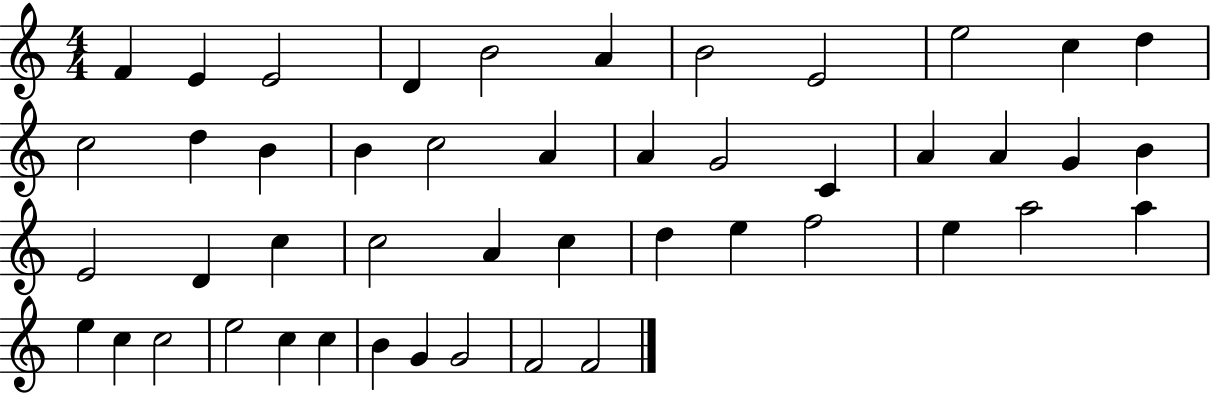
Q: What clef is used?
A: treble